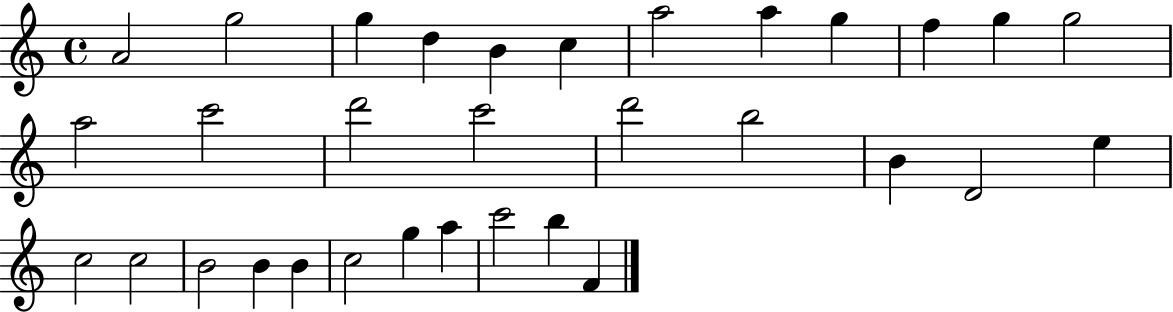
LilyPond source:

{
  \clef treble
  \time 4/4
  \defaultTimeSignature
  \key c \major
  a'2 g''2 | g''4 d''4 b'4 c''4 | a''2 a''4 g''4 | f''4 g''4 g''2 | \break a''2 c'''2 | d'''2 c'''2 | d'''2 b''2 | b'4 d'2 e''4 | \break c''2 c''2 | b'2 b'4 b'4 | c''2 g''4 a''4 | c'''2 b''4 f'4 | \break \bar "|."
}